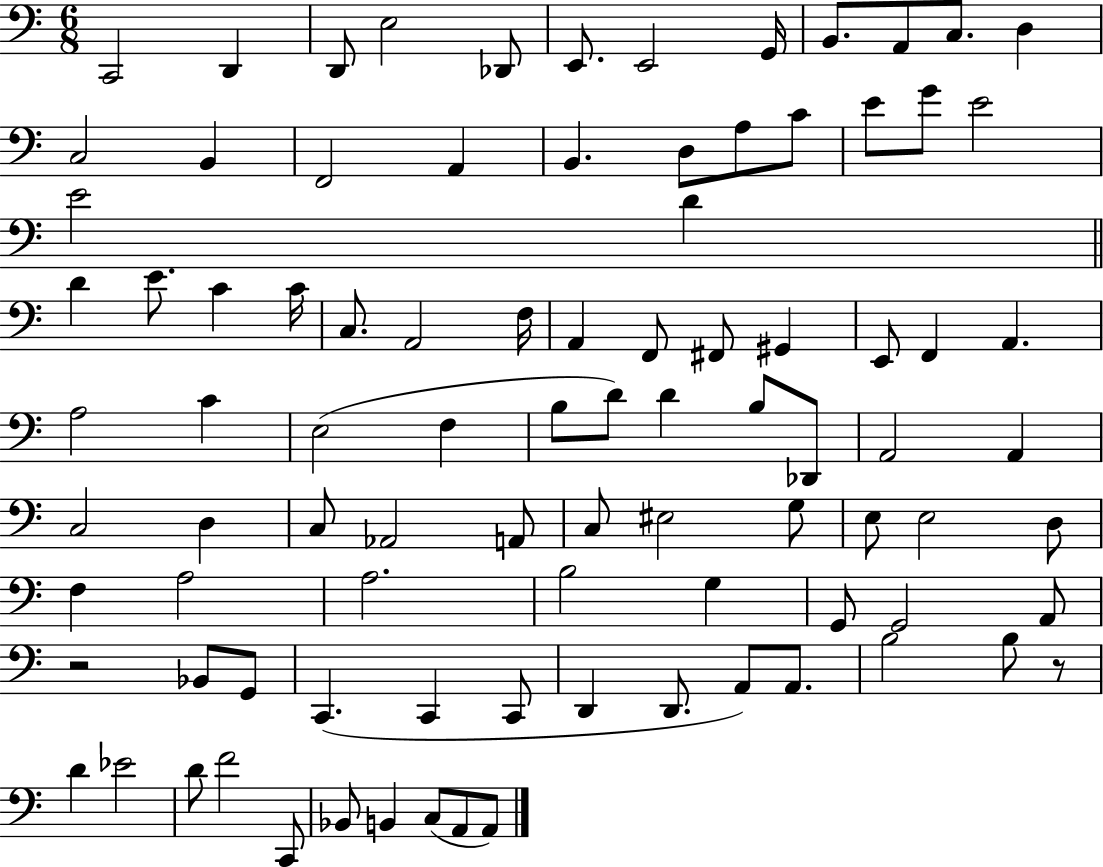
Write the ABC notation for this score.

X:1
T:
M:6/8
L:1/8
K:C clef=bass
C,,4 D,,2 | D,, E,4 _D,, | E,,3/2 E,,4 G,,/2 | B,,3/2 A,, C,3/2 D,2 |
C,4 B,,2 | F,,4 A,,2 | B,,3 D, A, C | E G E4 |
E4 D2 ||
K:Am clef=bass
D2 E3/2 C2 C/2 | C,3/2 A,,4 F,/2 | A,,2 F,, ^F,, ^G,,2 | E,, F,,2 A,,3 |
A,4 C2 | (E,4 F,2 | B, D) D2 B, _D,, | A,,4 A,,2 |
C,4 D,2 | C, _A,,4 =A,, | C, ^E,4 G, | E, E,4 D, |
F,2 A,4 | A,6 | B,4 G,2 | G,, G,,4 A,, |
z4 _B,, G,, | (C,,3 C,,2 C,, | D,,2 D,,3/2 A,,) A,,3/2 | B,4 B, z |
D2 _E4 | D F4 C,, | _B,, =B,,2 (C, A,, A,,) |]